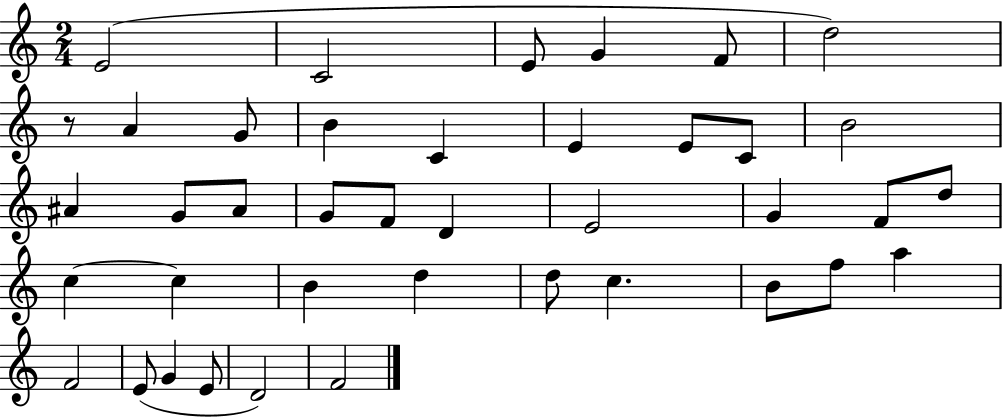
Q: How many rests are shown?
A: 1